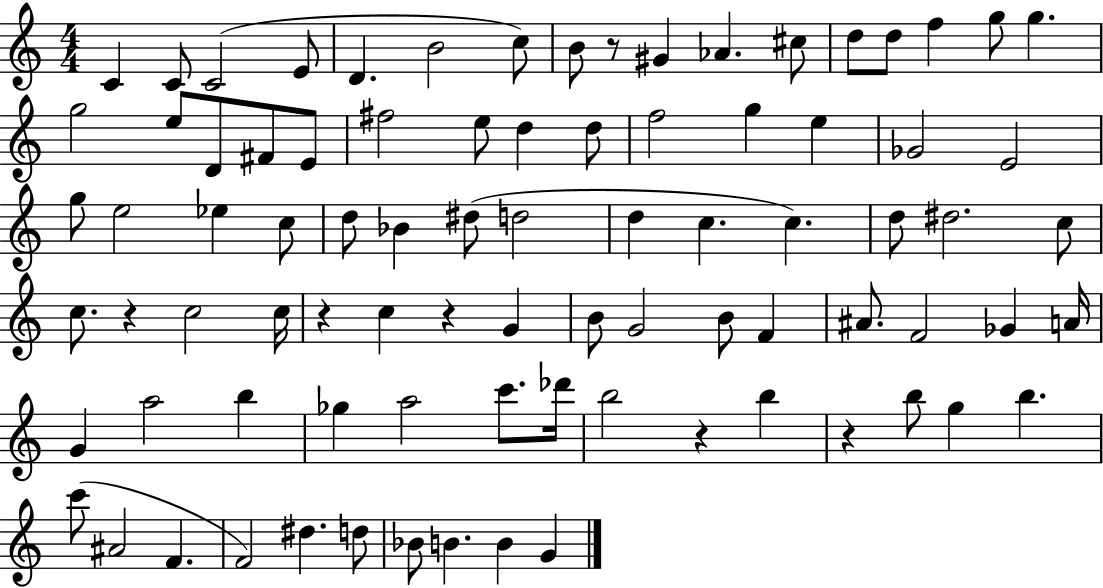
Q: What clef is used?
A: treble